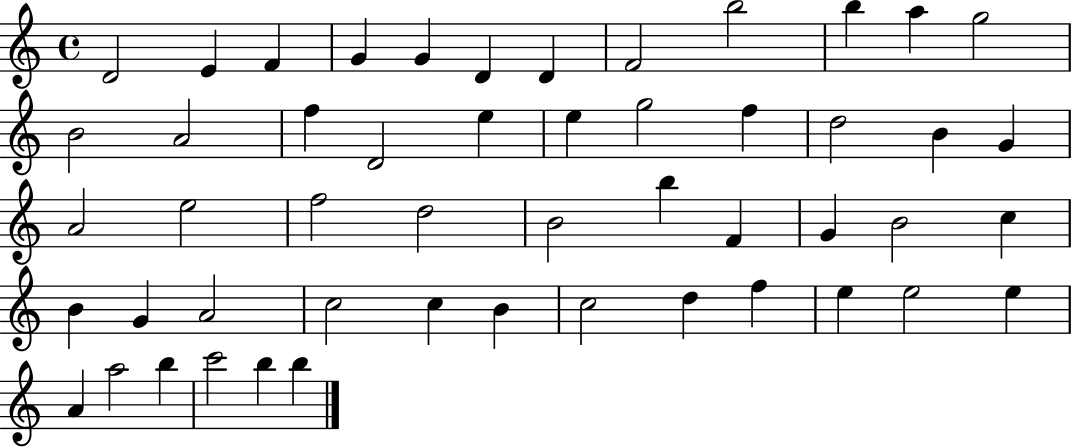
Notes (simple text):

D4/h E4/q F4/q G4/q G4/q D4/q D4/q F4/h B5/h B5/q A5/q G5/h B4/h A4/h F5/q D4/h E5/q E5/q G5/h F5/q D5/h B4/q G4/q A4/h E5/h F5/h D5/h B4/h B5/q F4/q G4/q B4/h C5/q B4/q G4/q A4/h C5/h C5/q B4/q C5/h D5/q F5/q E5/q E5/h E5/q A4/q A5/h B5/q C6/h B5/q B5/q